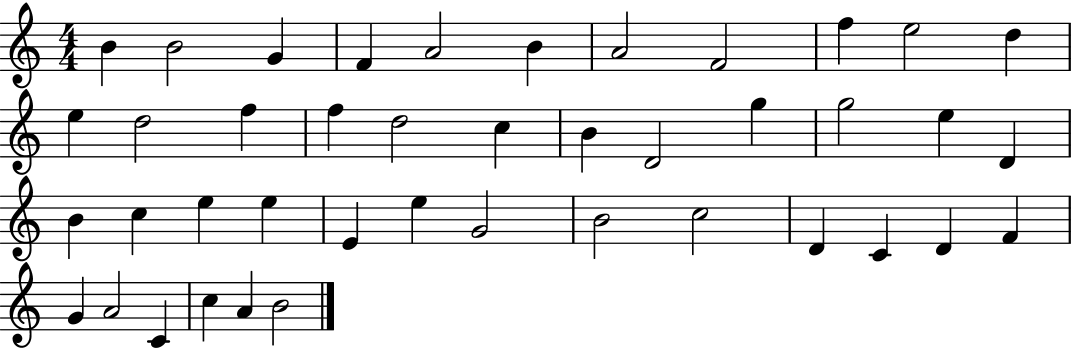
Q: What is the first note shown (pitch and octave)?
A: B4